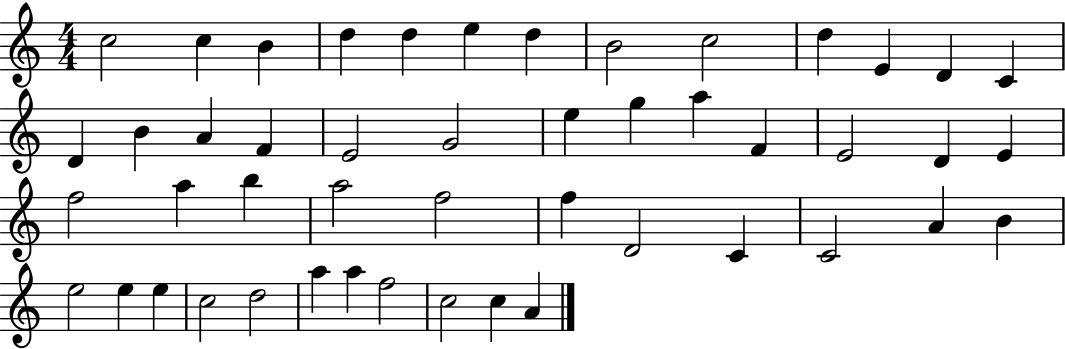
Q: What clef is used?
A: treble